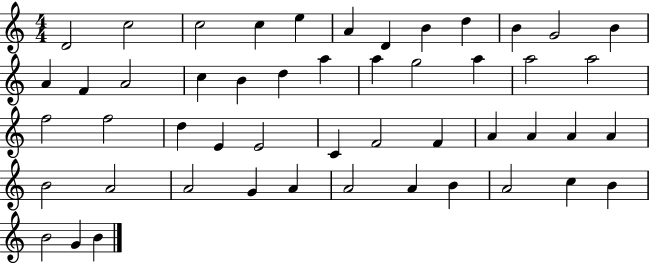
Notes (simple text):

D4/h C5/h C5/h C5/q E5/q A4/q D4/q B4/q D5/q B4/q G4/h B4/q A4/q F4/q A4/h C5/q B4/q D5/q A5/q A5/q G5/h A5/q A5/h A5/h F5/h F5/h D5/q E4/q E4/h C4/q F4/h F4/q A4/q A4/q A4/q A4/q B4/h A4/h A4/h G4/q A4/q A4/h A4/q B4/q A4/h C5/q B4/q B4/h G4/q B4/q